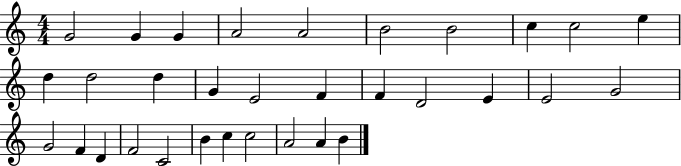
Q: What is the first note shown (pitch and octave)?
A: G4